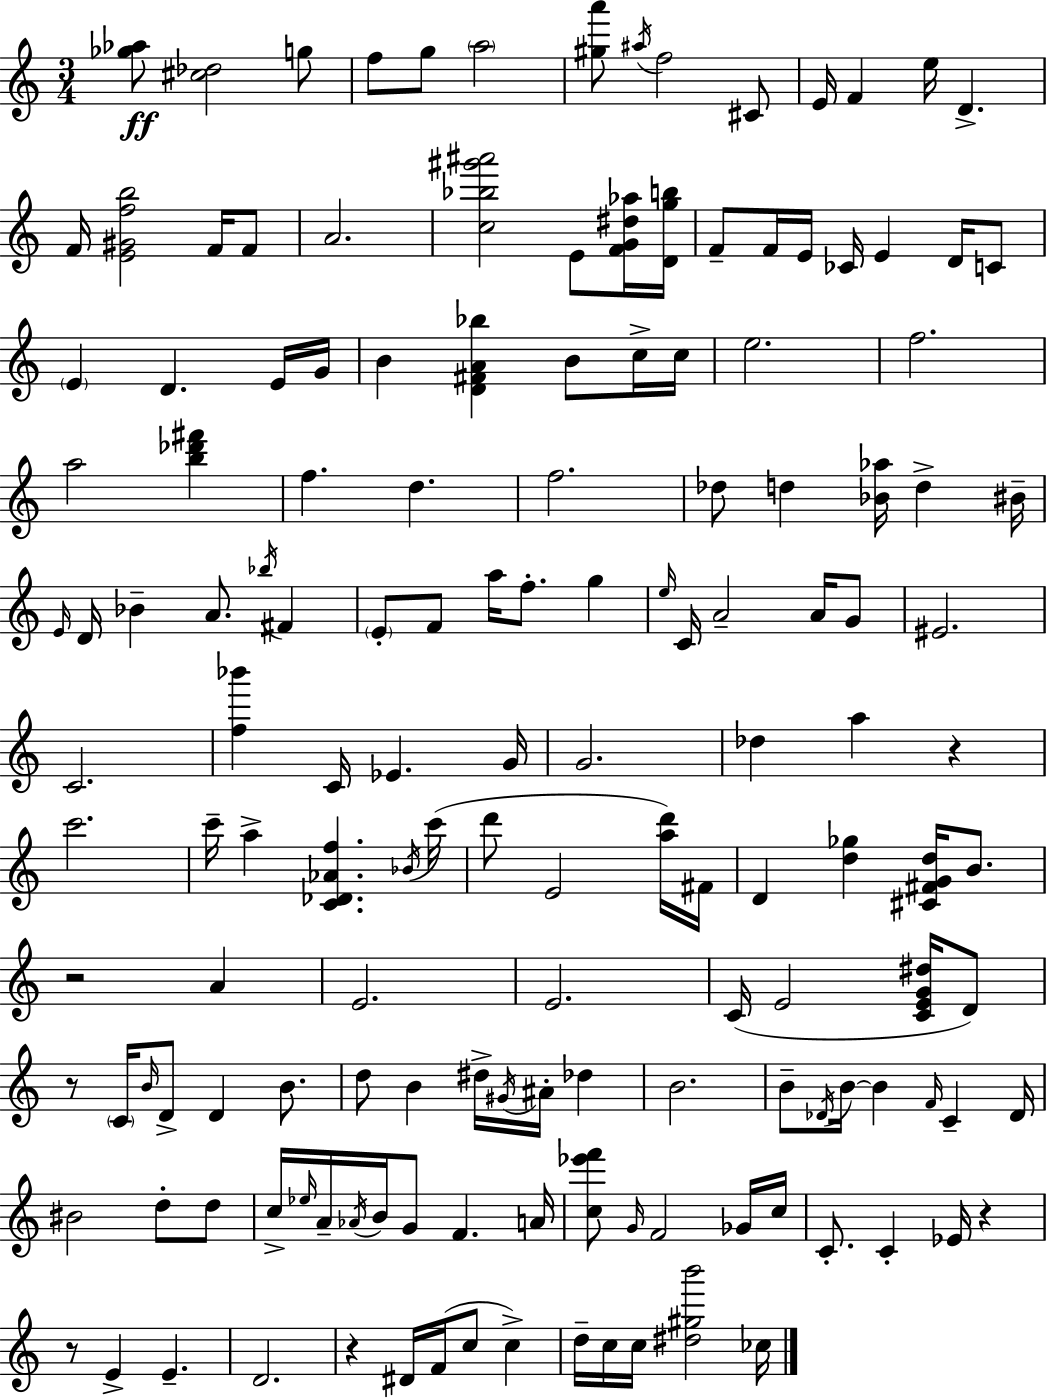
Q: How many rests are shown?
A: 6